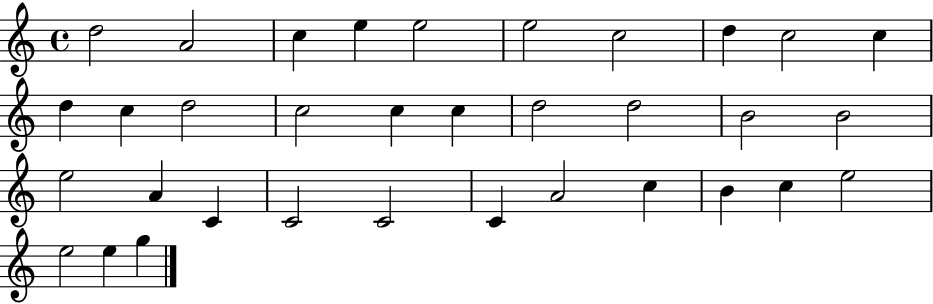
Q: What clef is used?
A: treble